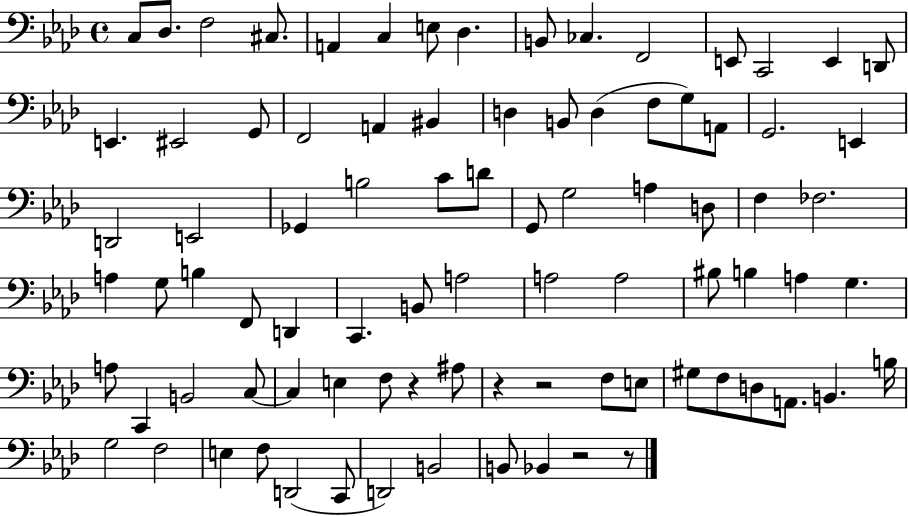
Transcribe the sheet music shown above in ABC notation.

X:1
T:
M:C
L:1/8
K:Ab clef=bass
C, D,3/2 F,4 ^C,3/2 | =A,,2 C,2 =E, D,3 | =B,, _C,3 F,,4 | =E,, C,,4 =E,,2 =D,, |
=E,,3 ^E,,4 G,, | F,,4 =A,,2 ^B,,2 | =D,2 =B,, (=D,2 F, G,) =A,, | G,,6 =E,,2 |
=D,,4 =E,,4 | _G,,2 =B,4 C =D | G,, G,4 =A,2 =D, | F,2 _F,6 |
=A,2 G, =B,2 F,, =D,,2 | C,,3 =B,, =A,4 | =A,4 =A,4 | ^B, =B,2 =A,2 G,3 |
=A, C,,2 =B,,4 C,- | C,2 =E,2 F, z2 ^A, | z2 z4 F, =E, | ^G, F, =D, =A,,3/2 =B,,3 =B,/2 |
G,4 F,4 | =E,2 F, (=D,,4 C,, | =D,,4) =B,,4 | =B,, _B,,2 z4 z |]